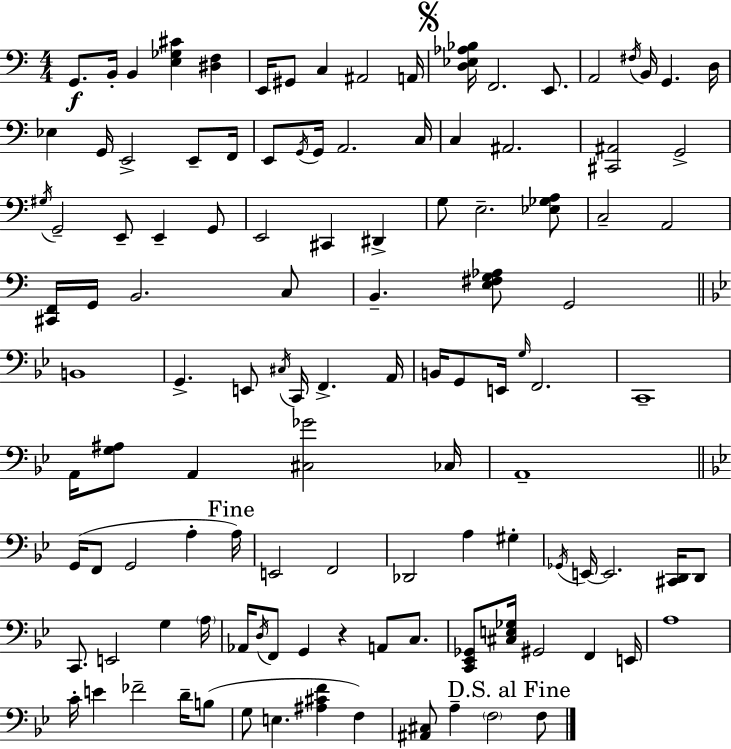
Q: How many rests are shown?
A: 1